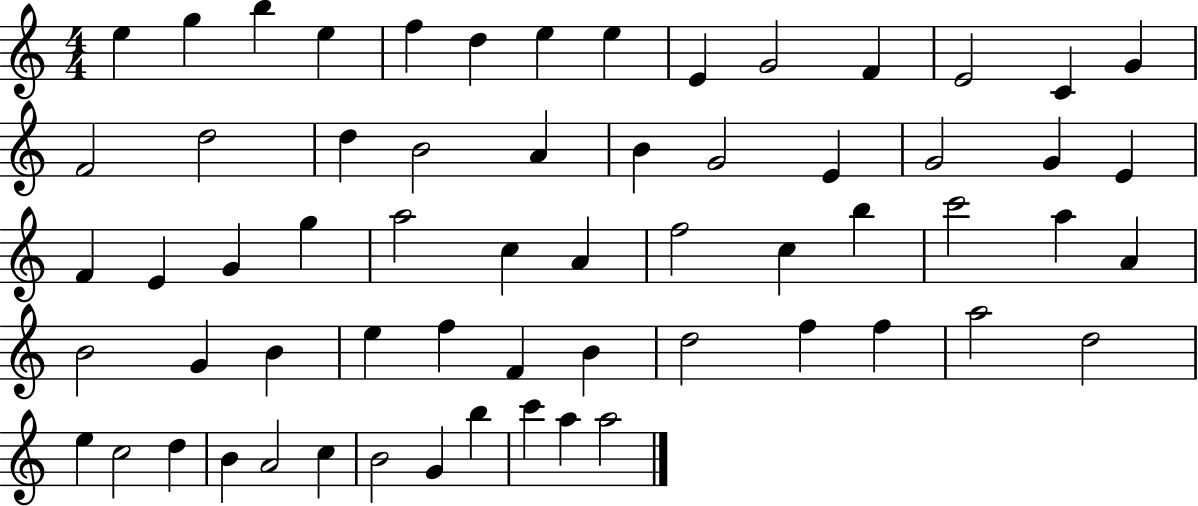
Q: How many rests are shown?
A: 0